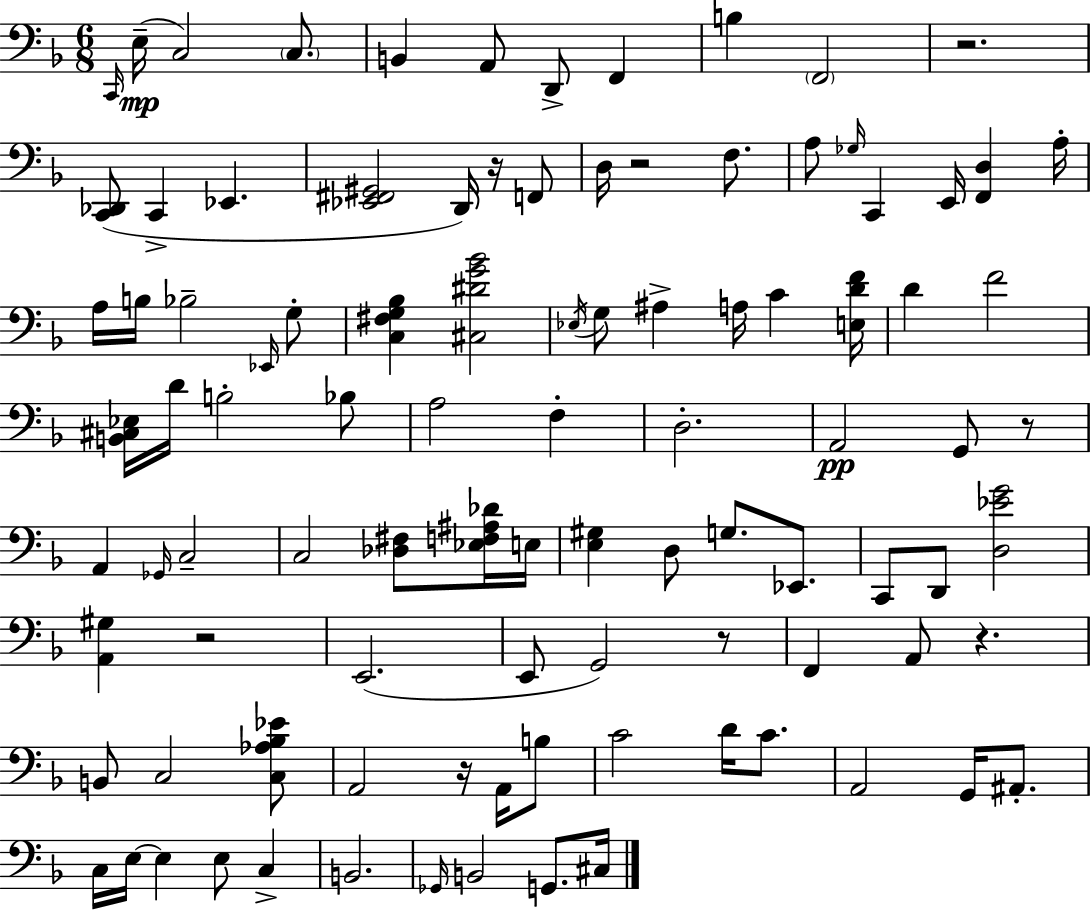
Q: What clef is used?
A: bass